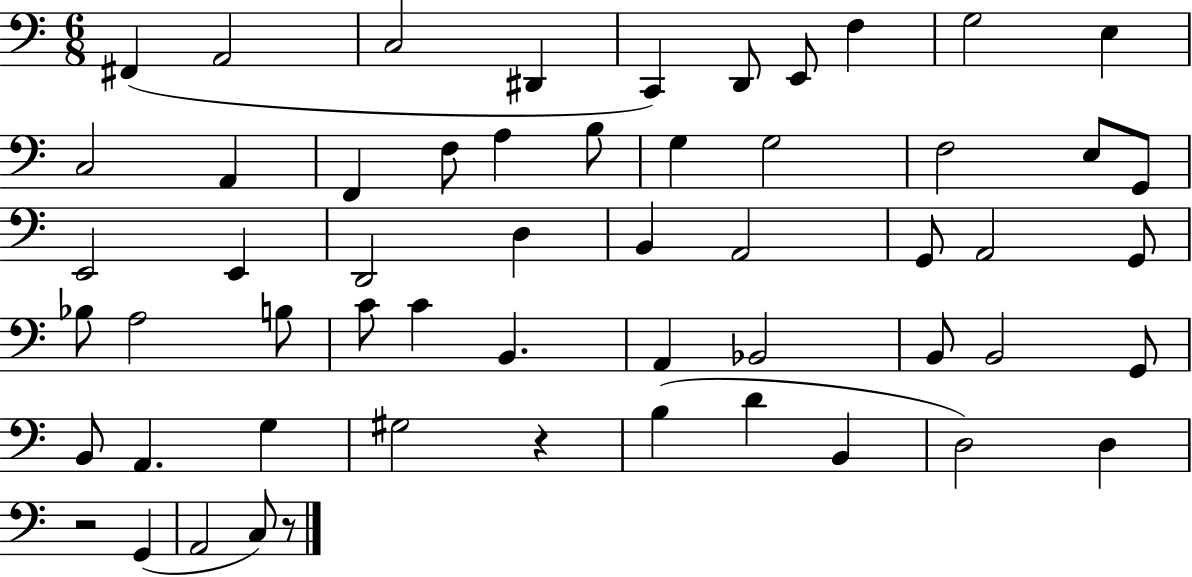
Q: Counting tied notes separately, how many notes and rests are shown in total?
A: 56